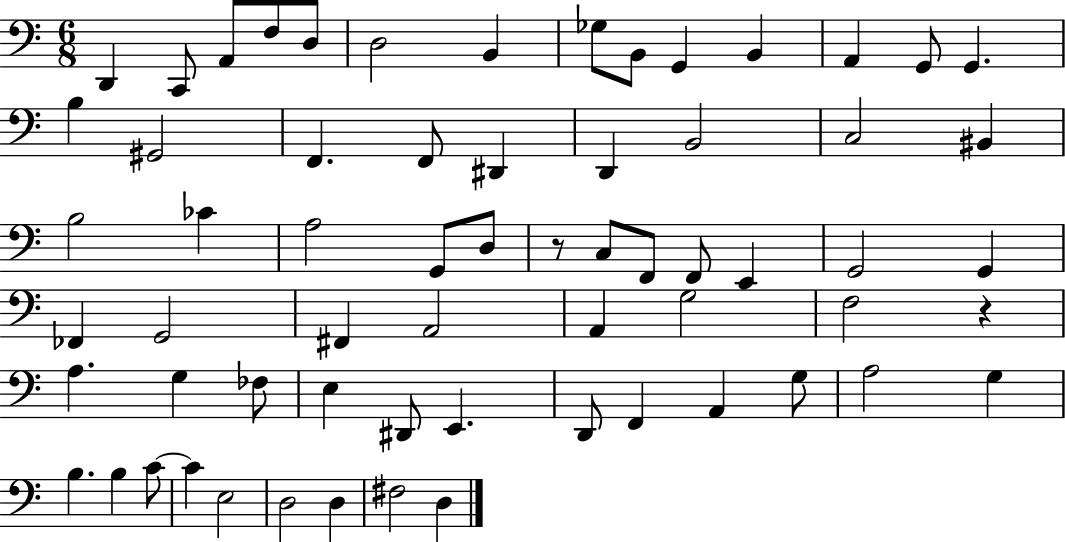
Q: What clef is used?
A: bass